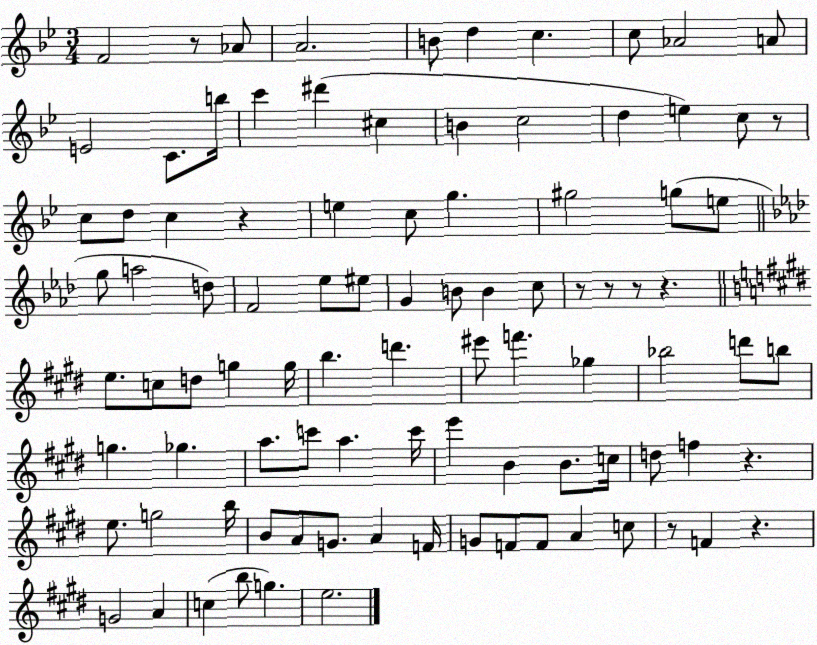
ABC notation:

X:1
T:
M:3/4
L:1/8
K:Bb
F4 z _A | A6 | =B d2 c3 | c _A4 =A |
=E4 C3/2 =b/2 | c'2 (^d'2 ^c2 | =B2 c4 | d2 =e2) c z |
c d c2 z2 | =e2 c g3 | ^g4 (=g =e ||
K:Ab
g =a4 =d) | F4 e ^e | G2 =B =B2 c | z z z z3 ||
K:E
e3/2 =c =d =g2 =g/2 | b3 =d'3 | ^e' =f'3 _g2 | _b4 =d' =b |
=g3 _g3 | a3/2 =c' a3 =c'/2 | e'2 B2 B3/2 =c/2 | =d =f2 z3 |
e3/2 =g4 b/2 | B A =G3/2 A2 =F/2 | =G =F =F A2 =c | z =F2 z3 |
=G4 A2 | (=c2 b =g3) | e6 |]